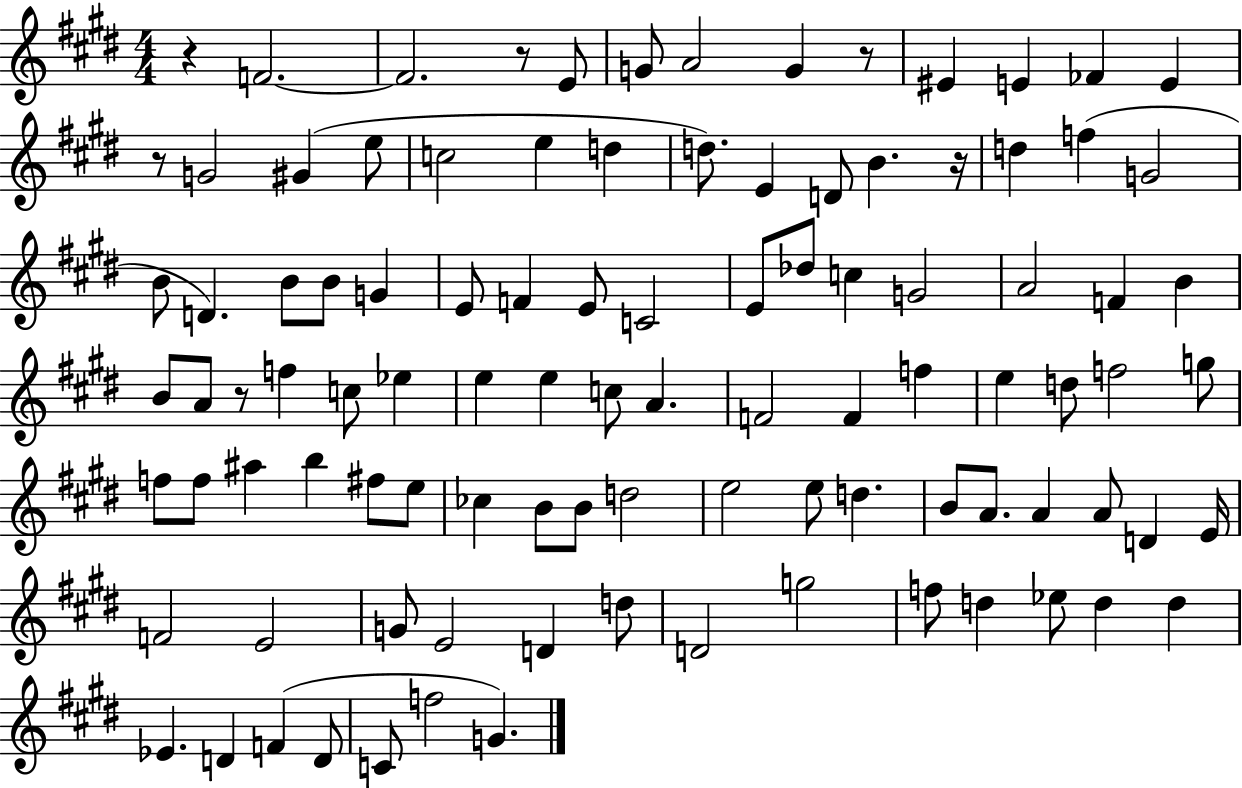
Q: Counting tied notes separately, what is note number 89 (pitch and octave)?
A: D4